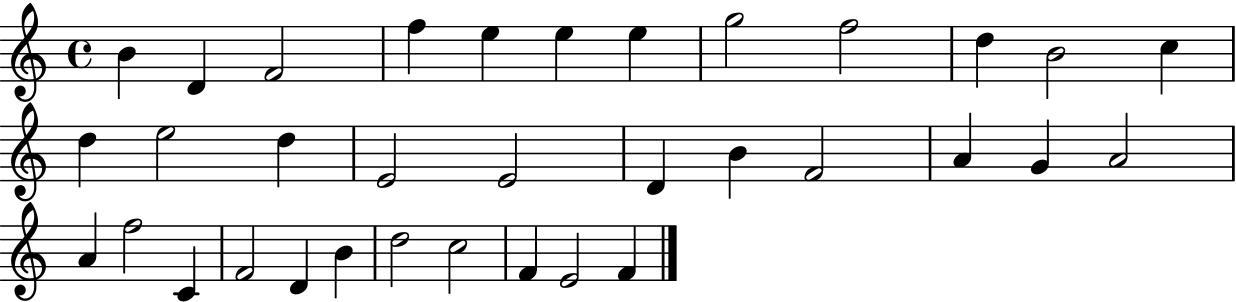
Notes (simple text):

B4/q D4/q F4/h F5/q E5/q E5/q E5/q G5/h F5/h D5/q B4/h C5/q D5/q E5/h D5/q E4/h E4/h D4/q B4/q F4/h A4/q G4/q A4/h A4/q F5/h C4/q F4/h D4/q B4/q D5/h C5/h F4/q E4/h F4/q